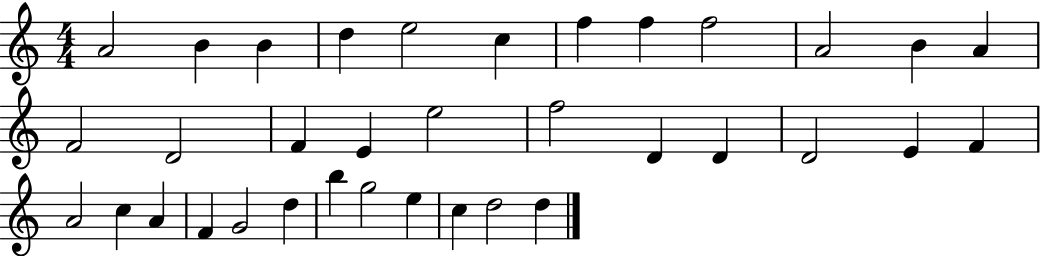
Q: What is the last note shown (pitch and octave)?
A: D5